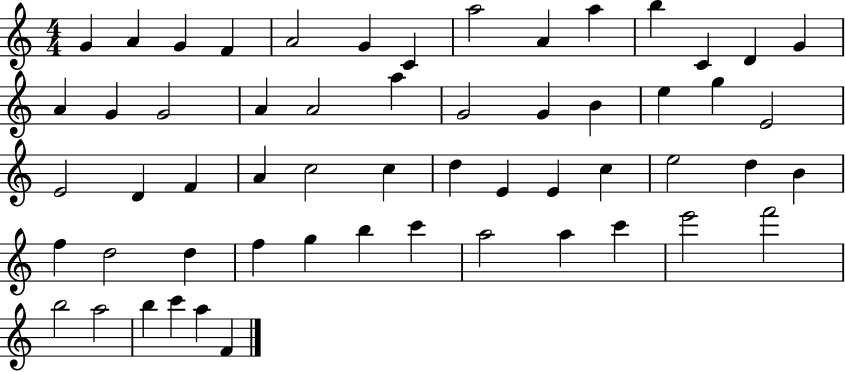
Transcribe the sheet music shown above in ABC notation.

X:1
T:
M:4/4
L:1/8
K:C
G2 A2 G2 F2 | A4 G2 C2 | a4 A2 a2 | b2 C2 D2 G2 |
A2 G2 G4 | A2 A4 a2 | G4 G2 B2 | e2 g2 E4 |
E4 D2 F2 | A2 c4 c2 | d2 E2 E2 c2 | e4 d2 B2 |
f2 d4 d2 | f2 g2 b2 c'2 | a4 a2 c'2 | e'4 f'4 |
b4 a4 | b2 c'2 a2 F2 |]